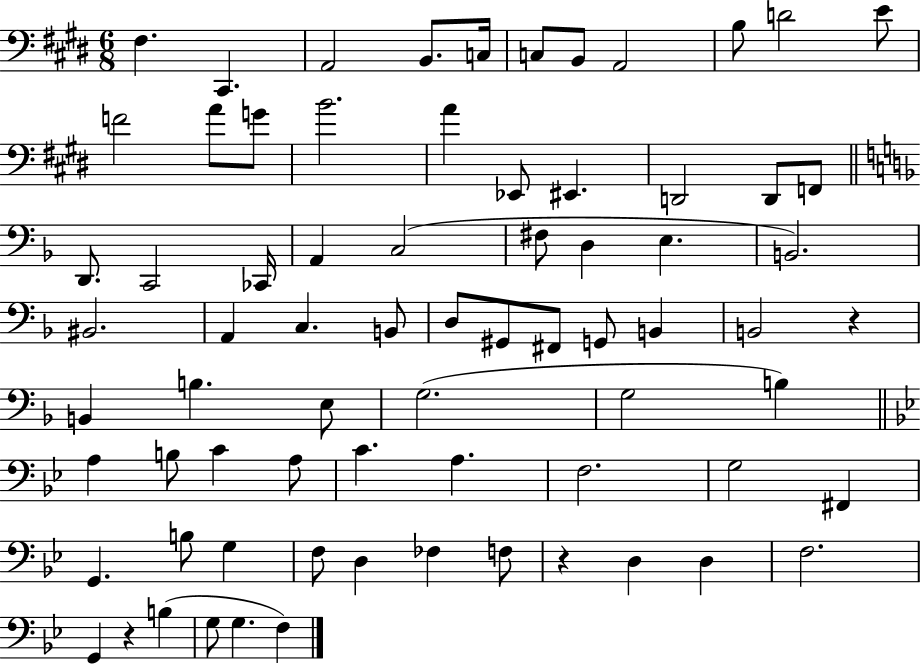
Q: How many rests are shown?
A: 3